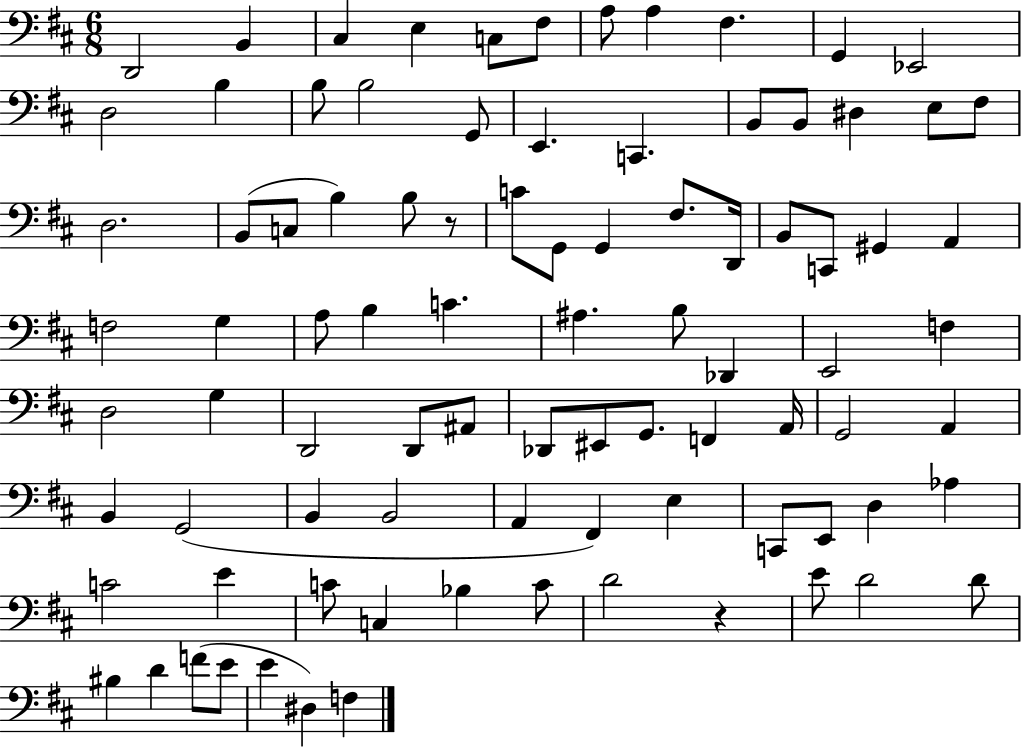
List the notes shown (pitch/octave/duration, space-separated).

D2/h B2/q C#3/q E3/q C3/e F#3/e A3/e A3/q F#3/q. G2/q Eb2/h D3/h B3/q B3/e B3/h G2/e E2/q. C2/q. B2/e B2/e D#3/q E3/e F#3/e D3/h. B2/e C3/e B3/q B3/e R/e C4/e G2/e G2/q F#3/e. D2/s B2/e C2/e G#2/q A2/q F3/h G3/q A3/e B3/q C4/q. A#3/q. B3/e Db2/q E2/h F3/q D3/h G3/q D2/h D2/e A#2/e Db2/e E#2/e G2/e. F2/q A2/s G2/h A2/q B2/q G2/h B2/q B2/h A2/q F#2/q E3/q C2/e E2/e D3/q Ab3/q C4/h E4/q C4/e C3/q Bb3/q C4/e D4/h R/q E4/e D4/h D4/e B#3/q D4/q F4/e E4/e E4/q D#3/q F3/q